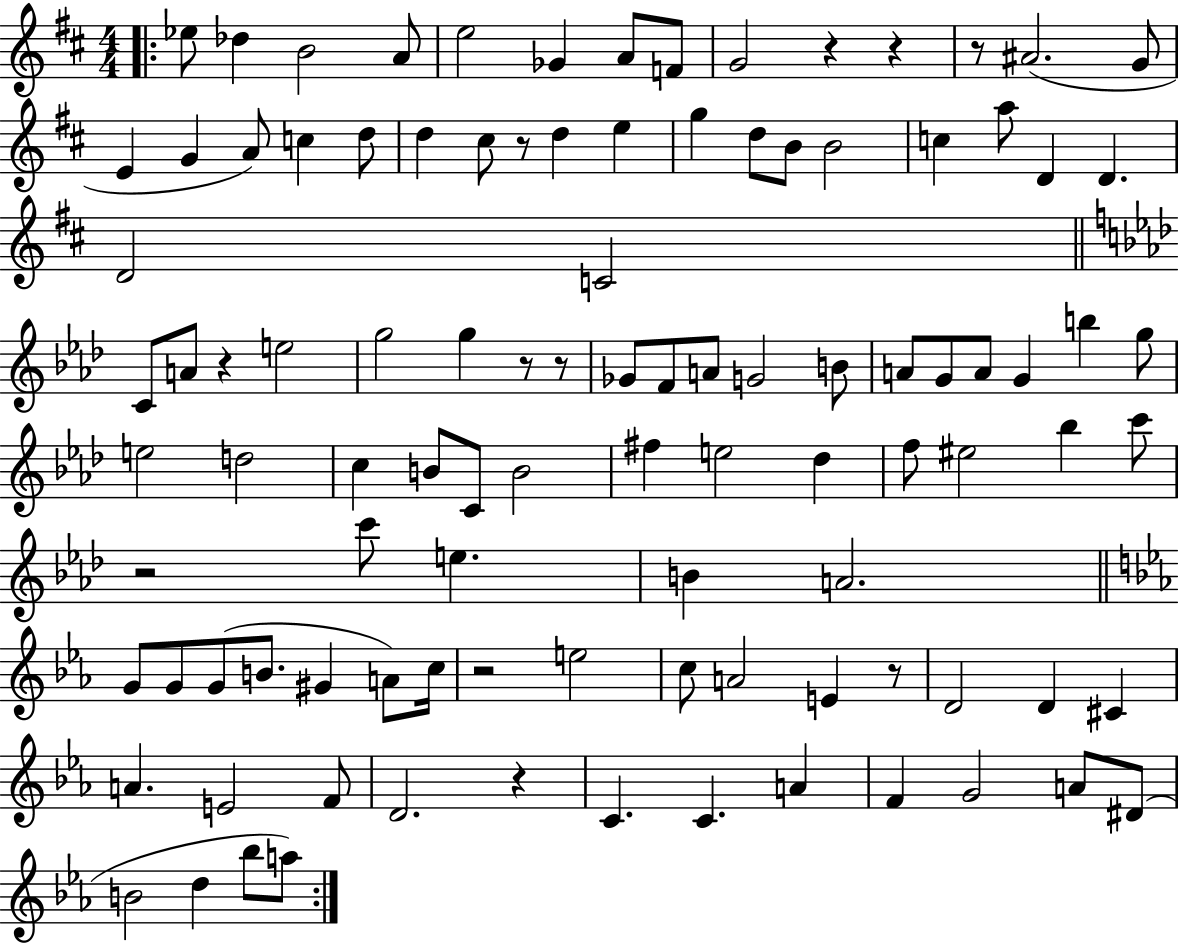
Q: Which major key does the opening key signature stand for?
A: D major